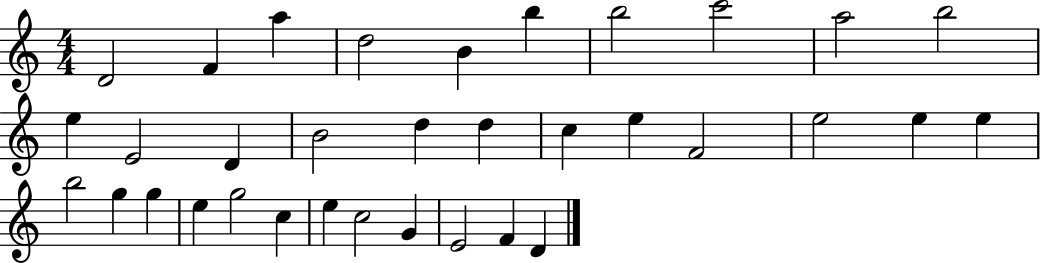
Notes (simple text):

D4/h F4/q A5/q D5/h B4/q B5/q B5/h C6/h A5/h B5/h E5/q E4/h D4/q B4/h D5/q D5/q C5/q E5/q F4/h E5/h E5/q E5/q B5/h G5/q G5/q E5/q G5/h C5/q E5/q C5/h G4/q E4/h F4/q D4/q